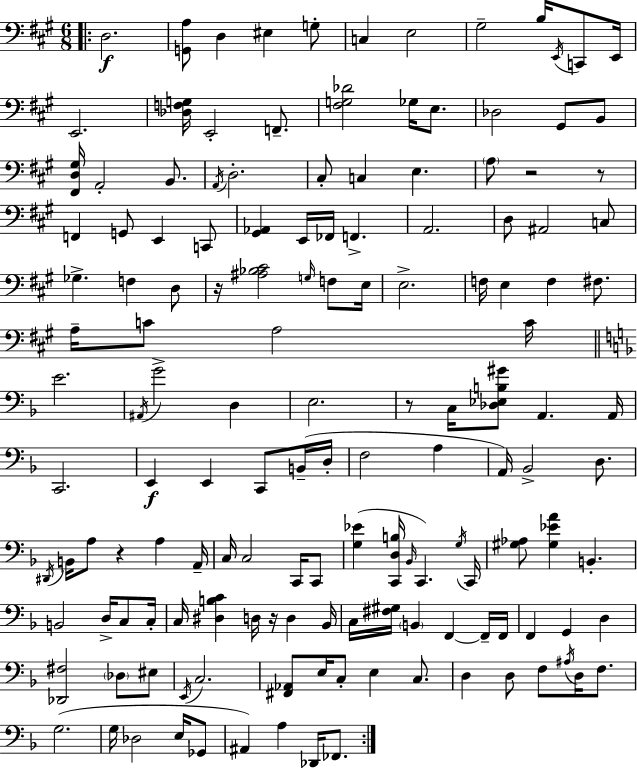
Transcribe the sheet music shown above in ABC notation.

X:1
T:
M:6/8
L:1/8
K:A clef=bass
|: !f!D,6 | [=G,,A,] D,2 ^E,2 .=G, | =C,2 E,4 | !tenuto!G,4 B,/2 {/E,,/2} =C,, E,,/2 |
E,,6 | [_D,=F,=G,]/2 .E,,4 !tenuto!=F,,3/2 | [F,=G,_D]4 _G,/2 E,3/2 | _D,4 G,, B,, |
[F,,D,G,]/2 .A,,4 B,,3/2 | {/A,,/2} .D,6 | .C, =C,2 E,3 | A, z4 z |
=F,,2 =G,, E,,2 =C,, | [G,,_A,,]2 E,,/2 _F,,/2 !accent!=F,,3 | A,,6 | D, ^A,,4 =C, |
!accent!_G,3 =F,2 D, | z/2 [^A,_B,C]4 {=G,/2} =F, E,/2 | !accent!E,6 | =F,/2 E,2 =F,2 ^F,3/2 |
!tenuto!A,/2 =C A,4 =C/2 ||
K:Dm clef=bass
E6 | {/^A,,/2} !accent!G4 D,2 | E,6 | z C,/2 [_D,_E,=B,^G] A,,3 A,,/2 |
C,,6 | !f!E,,2 E,,2 C,, (!tenuto!=B,,/2 .D,/2 | F,4 A,2 | A,,/2) !accent!B,,4 D,3/2 |
{/^D,,/2} =B,,/2 A, z2 A,2 !tenuto!A,,/2 | C,/2 C,4 C,,/2 C,, | ([G,_E]2 [C,,D,=B,]/2 {_B,,/2} C,,3) {/G,/2} C,,/2 | [^G,_A,] [^G,_E=A]2 .=B,,3 |
=B,,4 !accent!D,/2 C, .C,/2 | C,/2 [^D,=B,C]2 =D,/2 z/2 =D,2 _B,,/2 | C,/2 [^F,^G,]/2 =B,,2 =F,,2- !tenuto!=F,,/2 =F,,/2 | F,,2 G,,2 D,2 |
[_D,,^F,]4 _D, ^E, | {/E,,/2} C,6 | [^F,,_A,,] E,/2 .C, E,2 C,3/2 | D,2 D, F, {/^A,/2} D,/2 F,3/2 |
(G,6 | G,/2 _D,4 E,/2 _G,, | ^A,,2) =A,2 _D,,/2 _F,,3/2 :|